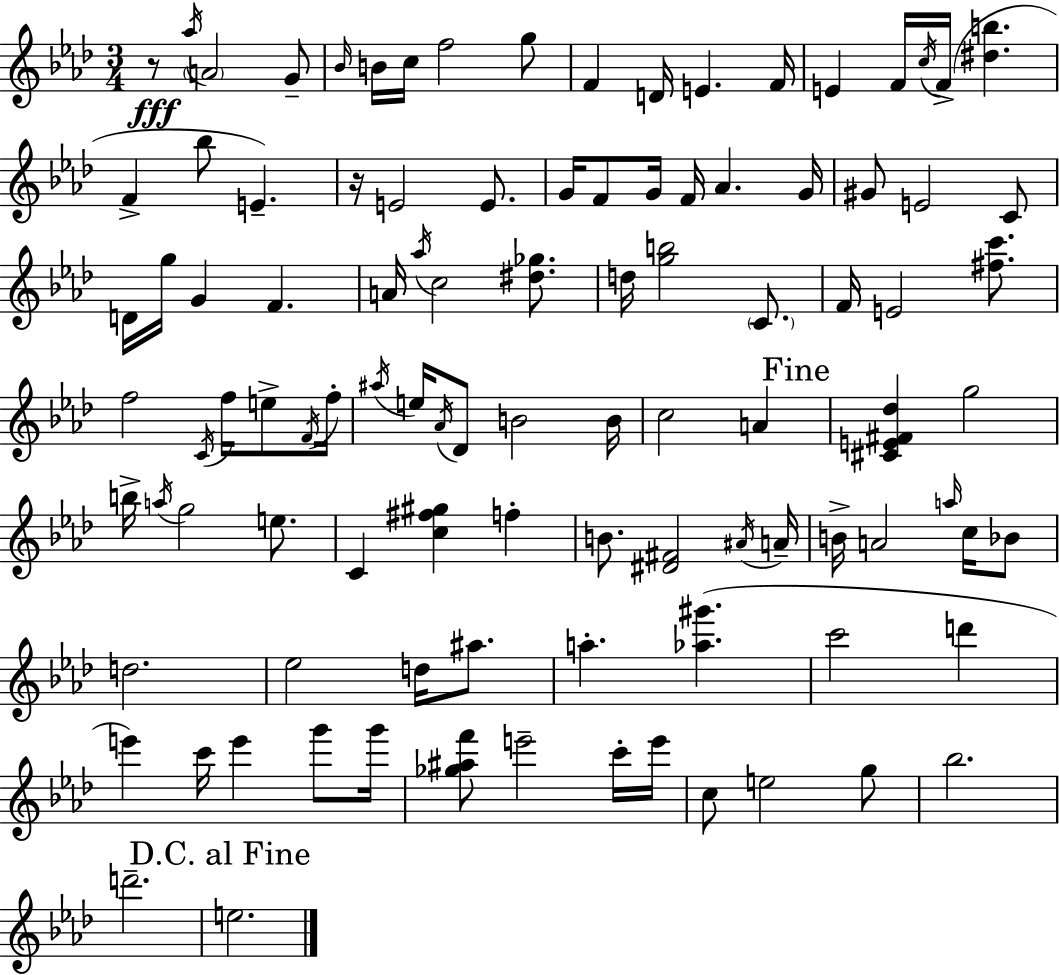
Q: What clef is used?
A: treble